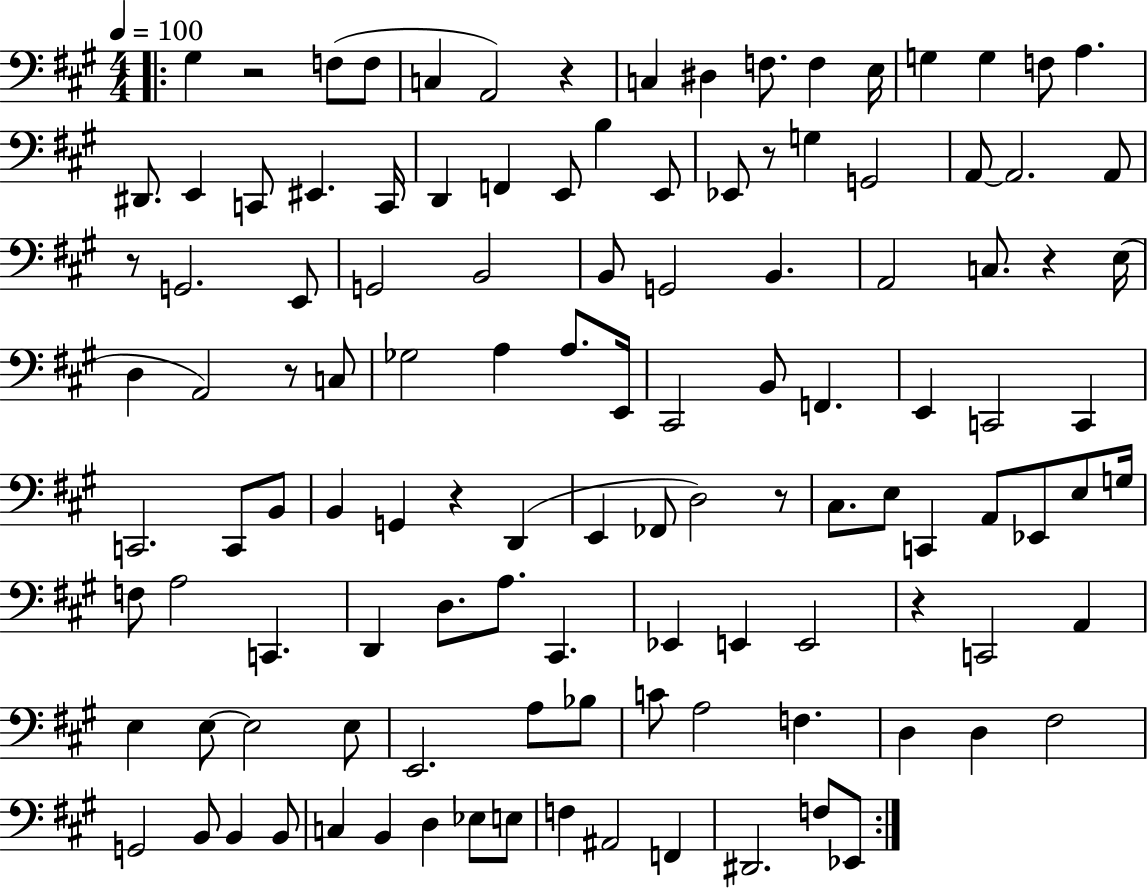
X:1
T:
M:4/4
L:1/8
Q:1/4=100
K:A clef=bass
|: G,2 z4 (=F, =F, | =C,2 A,,4) z2 | =C,2 ^D,2 =F,3/2 =F,2 E,/2 | =G,2 =G,2 =F, A,3 |
^D,,3/2 E,,2 =C,, ^E,,3 =C,,/2 | D,,2 =F,,2 E,, B,2 E,, | _E,, z =G,2 =G,,4 | A,,- A,,6 A,, |
z =G,,6 E,, | =G,,4 B,,4 | B,, =G,,4 B,,3 | A,,4 =C,3/2 z2 (E,/2 |
D,2 A,,4) z =C, | _G,4 A,2 A,3/2 E,,/2 | C,,4 B,, =F,,3 | E,,2 =C,,4 =C,,2 |
=C,,6 =C,, B,, | B,,2 =G,,2 z2 (D,,2 | E,,2 _F,, D,4) z | C,3/2 E, =C,,2 A,, _E,, =E, =G,/2 |
=F, A,4 =C,,3 | D,,2 D,3/2 A,3/2 C,,3 | _E,,2 =E,,2 =E,,4 | z2 =C,,4 A,,2 |
E,2 E,- E,4 E, | E,,6 A, _B, | =C A,4 =F,3 | D,2 D,2 F,4 |
=G,,4 B,, B,,2 B,, | =C,2 B,,2 D,2 _E, =E, | =F,2 ^A,,4 =F,,2 | ^D,,6 =F, _E,, :|